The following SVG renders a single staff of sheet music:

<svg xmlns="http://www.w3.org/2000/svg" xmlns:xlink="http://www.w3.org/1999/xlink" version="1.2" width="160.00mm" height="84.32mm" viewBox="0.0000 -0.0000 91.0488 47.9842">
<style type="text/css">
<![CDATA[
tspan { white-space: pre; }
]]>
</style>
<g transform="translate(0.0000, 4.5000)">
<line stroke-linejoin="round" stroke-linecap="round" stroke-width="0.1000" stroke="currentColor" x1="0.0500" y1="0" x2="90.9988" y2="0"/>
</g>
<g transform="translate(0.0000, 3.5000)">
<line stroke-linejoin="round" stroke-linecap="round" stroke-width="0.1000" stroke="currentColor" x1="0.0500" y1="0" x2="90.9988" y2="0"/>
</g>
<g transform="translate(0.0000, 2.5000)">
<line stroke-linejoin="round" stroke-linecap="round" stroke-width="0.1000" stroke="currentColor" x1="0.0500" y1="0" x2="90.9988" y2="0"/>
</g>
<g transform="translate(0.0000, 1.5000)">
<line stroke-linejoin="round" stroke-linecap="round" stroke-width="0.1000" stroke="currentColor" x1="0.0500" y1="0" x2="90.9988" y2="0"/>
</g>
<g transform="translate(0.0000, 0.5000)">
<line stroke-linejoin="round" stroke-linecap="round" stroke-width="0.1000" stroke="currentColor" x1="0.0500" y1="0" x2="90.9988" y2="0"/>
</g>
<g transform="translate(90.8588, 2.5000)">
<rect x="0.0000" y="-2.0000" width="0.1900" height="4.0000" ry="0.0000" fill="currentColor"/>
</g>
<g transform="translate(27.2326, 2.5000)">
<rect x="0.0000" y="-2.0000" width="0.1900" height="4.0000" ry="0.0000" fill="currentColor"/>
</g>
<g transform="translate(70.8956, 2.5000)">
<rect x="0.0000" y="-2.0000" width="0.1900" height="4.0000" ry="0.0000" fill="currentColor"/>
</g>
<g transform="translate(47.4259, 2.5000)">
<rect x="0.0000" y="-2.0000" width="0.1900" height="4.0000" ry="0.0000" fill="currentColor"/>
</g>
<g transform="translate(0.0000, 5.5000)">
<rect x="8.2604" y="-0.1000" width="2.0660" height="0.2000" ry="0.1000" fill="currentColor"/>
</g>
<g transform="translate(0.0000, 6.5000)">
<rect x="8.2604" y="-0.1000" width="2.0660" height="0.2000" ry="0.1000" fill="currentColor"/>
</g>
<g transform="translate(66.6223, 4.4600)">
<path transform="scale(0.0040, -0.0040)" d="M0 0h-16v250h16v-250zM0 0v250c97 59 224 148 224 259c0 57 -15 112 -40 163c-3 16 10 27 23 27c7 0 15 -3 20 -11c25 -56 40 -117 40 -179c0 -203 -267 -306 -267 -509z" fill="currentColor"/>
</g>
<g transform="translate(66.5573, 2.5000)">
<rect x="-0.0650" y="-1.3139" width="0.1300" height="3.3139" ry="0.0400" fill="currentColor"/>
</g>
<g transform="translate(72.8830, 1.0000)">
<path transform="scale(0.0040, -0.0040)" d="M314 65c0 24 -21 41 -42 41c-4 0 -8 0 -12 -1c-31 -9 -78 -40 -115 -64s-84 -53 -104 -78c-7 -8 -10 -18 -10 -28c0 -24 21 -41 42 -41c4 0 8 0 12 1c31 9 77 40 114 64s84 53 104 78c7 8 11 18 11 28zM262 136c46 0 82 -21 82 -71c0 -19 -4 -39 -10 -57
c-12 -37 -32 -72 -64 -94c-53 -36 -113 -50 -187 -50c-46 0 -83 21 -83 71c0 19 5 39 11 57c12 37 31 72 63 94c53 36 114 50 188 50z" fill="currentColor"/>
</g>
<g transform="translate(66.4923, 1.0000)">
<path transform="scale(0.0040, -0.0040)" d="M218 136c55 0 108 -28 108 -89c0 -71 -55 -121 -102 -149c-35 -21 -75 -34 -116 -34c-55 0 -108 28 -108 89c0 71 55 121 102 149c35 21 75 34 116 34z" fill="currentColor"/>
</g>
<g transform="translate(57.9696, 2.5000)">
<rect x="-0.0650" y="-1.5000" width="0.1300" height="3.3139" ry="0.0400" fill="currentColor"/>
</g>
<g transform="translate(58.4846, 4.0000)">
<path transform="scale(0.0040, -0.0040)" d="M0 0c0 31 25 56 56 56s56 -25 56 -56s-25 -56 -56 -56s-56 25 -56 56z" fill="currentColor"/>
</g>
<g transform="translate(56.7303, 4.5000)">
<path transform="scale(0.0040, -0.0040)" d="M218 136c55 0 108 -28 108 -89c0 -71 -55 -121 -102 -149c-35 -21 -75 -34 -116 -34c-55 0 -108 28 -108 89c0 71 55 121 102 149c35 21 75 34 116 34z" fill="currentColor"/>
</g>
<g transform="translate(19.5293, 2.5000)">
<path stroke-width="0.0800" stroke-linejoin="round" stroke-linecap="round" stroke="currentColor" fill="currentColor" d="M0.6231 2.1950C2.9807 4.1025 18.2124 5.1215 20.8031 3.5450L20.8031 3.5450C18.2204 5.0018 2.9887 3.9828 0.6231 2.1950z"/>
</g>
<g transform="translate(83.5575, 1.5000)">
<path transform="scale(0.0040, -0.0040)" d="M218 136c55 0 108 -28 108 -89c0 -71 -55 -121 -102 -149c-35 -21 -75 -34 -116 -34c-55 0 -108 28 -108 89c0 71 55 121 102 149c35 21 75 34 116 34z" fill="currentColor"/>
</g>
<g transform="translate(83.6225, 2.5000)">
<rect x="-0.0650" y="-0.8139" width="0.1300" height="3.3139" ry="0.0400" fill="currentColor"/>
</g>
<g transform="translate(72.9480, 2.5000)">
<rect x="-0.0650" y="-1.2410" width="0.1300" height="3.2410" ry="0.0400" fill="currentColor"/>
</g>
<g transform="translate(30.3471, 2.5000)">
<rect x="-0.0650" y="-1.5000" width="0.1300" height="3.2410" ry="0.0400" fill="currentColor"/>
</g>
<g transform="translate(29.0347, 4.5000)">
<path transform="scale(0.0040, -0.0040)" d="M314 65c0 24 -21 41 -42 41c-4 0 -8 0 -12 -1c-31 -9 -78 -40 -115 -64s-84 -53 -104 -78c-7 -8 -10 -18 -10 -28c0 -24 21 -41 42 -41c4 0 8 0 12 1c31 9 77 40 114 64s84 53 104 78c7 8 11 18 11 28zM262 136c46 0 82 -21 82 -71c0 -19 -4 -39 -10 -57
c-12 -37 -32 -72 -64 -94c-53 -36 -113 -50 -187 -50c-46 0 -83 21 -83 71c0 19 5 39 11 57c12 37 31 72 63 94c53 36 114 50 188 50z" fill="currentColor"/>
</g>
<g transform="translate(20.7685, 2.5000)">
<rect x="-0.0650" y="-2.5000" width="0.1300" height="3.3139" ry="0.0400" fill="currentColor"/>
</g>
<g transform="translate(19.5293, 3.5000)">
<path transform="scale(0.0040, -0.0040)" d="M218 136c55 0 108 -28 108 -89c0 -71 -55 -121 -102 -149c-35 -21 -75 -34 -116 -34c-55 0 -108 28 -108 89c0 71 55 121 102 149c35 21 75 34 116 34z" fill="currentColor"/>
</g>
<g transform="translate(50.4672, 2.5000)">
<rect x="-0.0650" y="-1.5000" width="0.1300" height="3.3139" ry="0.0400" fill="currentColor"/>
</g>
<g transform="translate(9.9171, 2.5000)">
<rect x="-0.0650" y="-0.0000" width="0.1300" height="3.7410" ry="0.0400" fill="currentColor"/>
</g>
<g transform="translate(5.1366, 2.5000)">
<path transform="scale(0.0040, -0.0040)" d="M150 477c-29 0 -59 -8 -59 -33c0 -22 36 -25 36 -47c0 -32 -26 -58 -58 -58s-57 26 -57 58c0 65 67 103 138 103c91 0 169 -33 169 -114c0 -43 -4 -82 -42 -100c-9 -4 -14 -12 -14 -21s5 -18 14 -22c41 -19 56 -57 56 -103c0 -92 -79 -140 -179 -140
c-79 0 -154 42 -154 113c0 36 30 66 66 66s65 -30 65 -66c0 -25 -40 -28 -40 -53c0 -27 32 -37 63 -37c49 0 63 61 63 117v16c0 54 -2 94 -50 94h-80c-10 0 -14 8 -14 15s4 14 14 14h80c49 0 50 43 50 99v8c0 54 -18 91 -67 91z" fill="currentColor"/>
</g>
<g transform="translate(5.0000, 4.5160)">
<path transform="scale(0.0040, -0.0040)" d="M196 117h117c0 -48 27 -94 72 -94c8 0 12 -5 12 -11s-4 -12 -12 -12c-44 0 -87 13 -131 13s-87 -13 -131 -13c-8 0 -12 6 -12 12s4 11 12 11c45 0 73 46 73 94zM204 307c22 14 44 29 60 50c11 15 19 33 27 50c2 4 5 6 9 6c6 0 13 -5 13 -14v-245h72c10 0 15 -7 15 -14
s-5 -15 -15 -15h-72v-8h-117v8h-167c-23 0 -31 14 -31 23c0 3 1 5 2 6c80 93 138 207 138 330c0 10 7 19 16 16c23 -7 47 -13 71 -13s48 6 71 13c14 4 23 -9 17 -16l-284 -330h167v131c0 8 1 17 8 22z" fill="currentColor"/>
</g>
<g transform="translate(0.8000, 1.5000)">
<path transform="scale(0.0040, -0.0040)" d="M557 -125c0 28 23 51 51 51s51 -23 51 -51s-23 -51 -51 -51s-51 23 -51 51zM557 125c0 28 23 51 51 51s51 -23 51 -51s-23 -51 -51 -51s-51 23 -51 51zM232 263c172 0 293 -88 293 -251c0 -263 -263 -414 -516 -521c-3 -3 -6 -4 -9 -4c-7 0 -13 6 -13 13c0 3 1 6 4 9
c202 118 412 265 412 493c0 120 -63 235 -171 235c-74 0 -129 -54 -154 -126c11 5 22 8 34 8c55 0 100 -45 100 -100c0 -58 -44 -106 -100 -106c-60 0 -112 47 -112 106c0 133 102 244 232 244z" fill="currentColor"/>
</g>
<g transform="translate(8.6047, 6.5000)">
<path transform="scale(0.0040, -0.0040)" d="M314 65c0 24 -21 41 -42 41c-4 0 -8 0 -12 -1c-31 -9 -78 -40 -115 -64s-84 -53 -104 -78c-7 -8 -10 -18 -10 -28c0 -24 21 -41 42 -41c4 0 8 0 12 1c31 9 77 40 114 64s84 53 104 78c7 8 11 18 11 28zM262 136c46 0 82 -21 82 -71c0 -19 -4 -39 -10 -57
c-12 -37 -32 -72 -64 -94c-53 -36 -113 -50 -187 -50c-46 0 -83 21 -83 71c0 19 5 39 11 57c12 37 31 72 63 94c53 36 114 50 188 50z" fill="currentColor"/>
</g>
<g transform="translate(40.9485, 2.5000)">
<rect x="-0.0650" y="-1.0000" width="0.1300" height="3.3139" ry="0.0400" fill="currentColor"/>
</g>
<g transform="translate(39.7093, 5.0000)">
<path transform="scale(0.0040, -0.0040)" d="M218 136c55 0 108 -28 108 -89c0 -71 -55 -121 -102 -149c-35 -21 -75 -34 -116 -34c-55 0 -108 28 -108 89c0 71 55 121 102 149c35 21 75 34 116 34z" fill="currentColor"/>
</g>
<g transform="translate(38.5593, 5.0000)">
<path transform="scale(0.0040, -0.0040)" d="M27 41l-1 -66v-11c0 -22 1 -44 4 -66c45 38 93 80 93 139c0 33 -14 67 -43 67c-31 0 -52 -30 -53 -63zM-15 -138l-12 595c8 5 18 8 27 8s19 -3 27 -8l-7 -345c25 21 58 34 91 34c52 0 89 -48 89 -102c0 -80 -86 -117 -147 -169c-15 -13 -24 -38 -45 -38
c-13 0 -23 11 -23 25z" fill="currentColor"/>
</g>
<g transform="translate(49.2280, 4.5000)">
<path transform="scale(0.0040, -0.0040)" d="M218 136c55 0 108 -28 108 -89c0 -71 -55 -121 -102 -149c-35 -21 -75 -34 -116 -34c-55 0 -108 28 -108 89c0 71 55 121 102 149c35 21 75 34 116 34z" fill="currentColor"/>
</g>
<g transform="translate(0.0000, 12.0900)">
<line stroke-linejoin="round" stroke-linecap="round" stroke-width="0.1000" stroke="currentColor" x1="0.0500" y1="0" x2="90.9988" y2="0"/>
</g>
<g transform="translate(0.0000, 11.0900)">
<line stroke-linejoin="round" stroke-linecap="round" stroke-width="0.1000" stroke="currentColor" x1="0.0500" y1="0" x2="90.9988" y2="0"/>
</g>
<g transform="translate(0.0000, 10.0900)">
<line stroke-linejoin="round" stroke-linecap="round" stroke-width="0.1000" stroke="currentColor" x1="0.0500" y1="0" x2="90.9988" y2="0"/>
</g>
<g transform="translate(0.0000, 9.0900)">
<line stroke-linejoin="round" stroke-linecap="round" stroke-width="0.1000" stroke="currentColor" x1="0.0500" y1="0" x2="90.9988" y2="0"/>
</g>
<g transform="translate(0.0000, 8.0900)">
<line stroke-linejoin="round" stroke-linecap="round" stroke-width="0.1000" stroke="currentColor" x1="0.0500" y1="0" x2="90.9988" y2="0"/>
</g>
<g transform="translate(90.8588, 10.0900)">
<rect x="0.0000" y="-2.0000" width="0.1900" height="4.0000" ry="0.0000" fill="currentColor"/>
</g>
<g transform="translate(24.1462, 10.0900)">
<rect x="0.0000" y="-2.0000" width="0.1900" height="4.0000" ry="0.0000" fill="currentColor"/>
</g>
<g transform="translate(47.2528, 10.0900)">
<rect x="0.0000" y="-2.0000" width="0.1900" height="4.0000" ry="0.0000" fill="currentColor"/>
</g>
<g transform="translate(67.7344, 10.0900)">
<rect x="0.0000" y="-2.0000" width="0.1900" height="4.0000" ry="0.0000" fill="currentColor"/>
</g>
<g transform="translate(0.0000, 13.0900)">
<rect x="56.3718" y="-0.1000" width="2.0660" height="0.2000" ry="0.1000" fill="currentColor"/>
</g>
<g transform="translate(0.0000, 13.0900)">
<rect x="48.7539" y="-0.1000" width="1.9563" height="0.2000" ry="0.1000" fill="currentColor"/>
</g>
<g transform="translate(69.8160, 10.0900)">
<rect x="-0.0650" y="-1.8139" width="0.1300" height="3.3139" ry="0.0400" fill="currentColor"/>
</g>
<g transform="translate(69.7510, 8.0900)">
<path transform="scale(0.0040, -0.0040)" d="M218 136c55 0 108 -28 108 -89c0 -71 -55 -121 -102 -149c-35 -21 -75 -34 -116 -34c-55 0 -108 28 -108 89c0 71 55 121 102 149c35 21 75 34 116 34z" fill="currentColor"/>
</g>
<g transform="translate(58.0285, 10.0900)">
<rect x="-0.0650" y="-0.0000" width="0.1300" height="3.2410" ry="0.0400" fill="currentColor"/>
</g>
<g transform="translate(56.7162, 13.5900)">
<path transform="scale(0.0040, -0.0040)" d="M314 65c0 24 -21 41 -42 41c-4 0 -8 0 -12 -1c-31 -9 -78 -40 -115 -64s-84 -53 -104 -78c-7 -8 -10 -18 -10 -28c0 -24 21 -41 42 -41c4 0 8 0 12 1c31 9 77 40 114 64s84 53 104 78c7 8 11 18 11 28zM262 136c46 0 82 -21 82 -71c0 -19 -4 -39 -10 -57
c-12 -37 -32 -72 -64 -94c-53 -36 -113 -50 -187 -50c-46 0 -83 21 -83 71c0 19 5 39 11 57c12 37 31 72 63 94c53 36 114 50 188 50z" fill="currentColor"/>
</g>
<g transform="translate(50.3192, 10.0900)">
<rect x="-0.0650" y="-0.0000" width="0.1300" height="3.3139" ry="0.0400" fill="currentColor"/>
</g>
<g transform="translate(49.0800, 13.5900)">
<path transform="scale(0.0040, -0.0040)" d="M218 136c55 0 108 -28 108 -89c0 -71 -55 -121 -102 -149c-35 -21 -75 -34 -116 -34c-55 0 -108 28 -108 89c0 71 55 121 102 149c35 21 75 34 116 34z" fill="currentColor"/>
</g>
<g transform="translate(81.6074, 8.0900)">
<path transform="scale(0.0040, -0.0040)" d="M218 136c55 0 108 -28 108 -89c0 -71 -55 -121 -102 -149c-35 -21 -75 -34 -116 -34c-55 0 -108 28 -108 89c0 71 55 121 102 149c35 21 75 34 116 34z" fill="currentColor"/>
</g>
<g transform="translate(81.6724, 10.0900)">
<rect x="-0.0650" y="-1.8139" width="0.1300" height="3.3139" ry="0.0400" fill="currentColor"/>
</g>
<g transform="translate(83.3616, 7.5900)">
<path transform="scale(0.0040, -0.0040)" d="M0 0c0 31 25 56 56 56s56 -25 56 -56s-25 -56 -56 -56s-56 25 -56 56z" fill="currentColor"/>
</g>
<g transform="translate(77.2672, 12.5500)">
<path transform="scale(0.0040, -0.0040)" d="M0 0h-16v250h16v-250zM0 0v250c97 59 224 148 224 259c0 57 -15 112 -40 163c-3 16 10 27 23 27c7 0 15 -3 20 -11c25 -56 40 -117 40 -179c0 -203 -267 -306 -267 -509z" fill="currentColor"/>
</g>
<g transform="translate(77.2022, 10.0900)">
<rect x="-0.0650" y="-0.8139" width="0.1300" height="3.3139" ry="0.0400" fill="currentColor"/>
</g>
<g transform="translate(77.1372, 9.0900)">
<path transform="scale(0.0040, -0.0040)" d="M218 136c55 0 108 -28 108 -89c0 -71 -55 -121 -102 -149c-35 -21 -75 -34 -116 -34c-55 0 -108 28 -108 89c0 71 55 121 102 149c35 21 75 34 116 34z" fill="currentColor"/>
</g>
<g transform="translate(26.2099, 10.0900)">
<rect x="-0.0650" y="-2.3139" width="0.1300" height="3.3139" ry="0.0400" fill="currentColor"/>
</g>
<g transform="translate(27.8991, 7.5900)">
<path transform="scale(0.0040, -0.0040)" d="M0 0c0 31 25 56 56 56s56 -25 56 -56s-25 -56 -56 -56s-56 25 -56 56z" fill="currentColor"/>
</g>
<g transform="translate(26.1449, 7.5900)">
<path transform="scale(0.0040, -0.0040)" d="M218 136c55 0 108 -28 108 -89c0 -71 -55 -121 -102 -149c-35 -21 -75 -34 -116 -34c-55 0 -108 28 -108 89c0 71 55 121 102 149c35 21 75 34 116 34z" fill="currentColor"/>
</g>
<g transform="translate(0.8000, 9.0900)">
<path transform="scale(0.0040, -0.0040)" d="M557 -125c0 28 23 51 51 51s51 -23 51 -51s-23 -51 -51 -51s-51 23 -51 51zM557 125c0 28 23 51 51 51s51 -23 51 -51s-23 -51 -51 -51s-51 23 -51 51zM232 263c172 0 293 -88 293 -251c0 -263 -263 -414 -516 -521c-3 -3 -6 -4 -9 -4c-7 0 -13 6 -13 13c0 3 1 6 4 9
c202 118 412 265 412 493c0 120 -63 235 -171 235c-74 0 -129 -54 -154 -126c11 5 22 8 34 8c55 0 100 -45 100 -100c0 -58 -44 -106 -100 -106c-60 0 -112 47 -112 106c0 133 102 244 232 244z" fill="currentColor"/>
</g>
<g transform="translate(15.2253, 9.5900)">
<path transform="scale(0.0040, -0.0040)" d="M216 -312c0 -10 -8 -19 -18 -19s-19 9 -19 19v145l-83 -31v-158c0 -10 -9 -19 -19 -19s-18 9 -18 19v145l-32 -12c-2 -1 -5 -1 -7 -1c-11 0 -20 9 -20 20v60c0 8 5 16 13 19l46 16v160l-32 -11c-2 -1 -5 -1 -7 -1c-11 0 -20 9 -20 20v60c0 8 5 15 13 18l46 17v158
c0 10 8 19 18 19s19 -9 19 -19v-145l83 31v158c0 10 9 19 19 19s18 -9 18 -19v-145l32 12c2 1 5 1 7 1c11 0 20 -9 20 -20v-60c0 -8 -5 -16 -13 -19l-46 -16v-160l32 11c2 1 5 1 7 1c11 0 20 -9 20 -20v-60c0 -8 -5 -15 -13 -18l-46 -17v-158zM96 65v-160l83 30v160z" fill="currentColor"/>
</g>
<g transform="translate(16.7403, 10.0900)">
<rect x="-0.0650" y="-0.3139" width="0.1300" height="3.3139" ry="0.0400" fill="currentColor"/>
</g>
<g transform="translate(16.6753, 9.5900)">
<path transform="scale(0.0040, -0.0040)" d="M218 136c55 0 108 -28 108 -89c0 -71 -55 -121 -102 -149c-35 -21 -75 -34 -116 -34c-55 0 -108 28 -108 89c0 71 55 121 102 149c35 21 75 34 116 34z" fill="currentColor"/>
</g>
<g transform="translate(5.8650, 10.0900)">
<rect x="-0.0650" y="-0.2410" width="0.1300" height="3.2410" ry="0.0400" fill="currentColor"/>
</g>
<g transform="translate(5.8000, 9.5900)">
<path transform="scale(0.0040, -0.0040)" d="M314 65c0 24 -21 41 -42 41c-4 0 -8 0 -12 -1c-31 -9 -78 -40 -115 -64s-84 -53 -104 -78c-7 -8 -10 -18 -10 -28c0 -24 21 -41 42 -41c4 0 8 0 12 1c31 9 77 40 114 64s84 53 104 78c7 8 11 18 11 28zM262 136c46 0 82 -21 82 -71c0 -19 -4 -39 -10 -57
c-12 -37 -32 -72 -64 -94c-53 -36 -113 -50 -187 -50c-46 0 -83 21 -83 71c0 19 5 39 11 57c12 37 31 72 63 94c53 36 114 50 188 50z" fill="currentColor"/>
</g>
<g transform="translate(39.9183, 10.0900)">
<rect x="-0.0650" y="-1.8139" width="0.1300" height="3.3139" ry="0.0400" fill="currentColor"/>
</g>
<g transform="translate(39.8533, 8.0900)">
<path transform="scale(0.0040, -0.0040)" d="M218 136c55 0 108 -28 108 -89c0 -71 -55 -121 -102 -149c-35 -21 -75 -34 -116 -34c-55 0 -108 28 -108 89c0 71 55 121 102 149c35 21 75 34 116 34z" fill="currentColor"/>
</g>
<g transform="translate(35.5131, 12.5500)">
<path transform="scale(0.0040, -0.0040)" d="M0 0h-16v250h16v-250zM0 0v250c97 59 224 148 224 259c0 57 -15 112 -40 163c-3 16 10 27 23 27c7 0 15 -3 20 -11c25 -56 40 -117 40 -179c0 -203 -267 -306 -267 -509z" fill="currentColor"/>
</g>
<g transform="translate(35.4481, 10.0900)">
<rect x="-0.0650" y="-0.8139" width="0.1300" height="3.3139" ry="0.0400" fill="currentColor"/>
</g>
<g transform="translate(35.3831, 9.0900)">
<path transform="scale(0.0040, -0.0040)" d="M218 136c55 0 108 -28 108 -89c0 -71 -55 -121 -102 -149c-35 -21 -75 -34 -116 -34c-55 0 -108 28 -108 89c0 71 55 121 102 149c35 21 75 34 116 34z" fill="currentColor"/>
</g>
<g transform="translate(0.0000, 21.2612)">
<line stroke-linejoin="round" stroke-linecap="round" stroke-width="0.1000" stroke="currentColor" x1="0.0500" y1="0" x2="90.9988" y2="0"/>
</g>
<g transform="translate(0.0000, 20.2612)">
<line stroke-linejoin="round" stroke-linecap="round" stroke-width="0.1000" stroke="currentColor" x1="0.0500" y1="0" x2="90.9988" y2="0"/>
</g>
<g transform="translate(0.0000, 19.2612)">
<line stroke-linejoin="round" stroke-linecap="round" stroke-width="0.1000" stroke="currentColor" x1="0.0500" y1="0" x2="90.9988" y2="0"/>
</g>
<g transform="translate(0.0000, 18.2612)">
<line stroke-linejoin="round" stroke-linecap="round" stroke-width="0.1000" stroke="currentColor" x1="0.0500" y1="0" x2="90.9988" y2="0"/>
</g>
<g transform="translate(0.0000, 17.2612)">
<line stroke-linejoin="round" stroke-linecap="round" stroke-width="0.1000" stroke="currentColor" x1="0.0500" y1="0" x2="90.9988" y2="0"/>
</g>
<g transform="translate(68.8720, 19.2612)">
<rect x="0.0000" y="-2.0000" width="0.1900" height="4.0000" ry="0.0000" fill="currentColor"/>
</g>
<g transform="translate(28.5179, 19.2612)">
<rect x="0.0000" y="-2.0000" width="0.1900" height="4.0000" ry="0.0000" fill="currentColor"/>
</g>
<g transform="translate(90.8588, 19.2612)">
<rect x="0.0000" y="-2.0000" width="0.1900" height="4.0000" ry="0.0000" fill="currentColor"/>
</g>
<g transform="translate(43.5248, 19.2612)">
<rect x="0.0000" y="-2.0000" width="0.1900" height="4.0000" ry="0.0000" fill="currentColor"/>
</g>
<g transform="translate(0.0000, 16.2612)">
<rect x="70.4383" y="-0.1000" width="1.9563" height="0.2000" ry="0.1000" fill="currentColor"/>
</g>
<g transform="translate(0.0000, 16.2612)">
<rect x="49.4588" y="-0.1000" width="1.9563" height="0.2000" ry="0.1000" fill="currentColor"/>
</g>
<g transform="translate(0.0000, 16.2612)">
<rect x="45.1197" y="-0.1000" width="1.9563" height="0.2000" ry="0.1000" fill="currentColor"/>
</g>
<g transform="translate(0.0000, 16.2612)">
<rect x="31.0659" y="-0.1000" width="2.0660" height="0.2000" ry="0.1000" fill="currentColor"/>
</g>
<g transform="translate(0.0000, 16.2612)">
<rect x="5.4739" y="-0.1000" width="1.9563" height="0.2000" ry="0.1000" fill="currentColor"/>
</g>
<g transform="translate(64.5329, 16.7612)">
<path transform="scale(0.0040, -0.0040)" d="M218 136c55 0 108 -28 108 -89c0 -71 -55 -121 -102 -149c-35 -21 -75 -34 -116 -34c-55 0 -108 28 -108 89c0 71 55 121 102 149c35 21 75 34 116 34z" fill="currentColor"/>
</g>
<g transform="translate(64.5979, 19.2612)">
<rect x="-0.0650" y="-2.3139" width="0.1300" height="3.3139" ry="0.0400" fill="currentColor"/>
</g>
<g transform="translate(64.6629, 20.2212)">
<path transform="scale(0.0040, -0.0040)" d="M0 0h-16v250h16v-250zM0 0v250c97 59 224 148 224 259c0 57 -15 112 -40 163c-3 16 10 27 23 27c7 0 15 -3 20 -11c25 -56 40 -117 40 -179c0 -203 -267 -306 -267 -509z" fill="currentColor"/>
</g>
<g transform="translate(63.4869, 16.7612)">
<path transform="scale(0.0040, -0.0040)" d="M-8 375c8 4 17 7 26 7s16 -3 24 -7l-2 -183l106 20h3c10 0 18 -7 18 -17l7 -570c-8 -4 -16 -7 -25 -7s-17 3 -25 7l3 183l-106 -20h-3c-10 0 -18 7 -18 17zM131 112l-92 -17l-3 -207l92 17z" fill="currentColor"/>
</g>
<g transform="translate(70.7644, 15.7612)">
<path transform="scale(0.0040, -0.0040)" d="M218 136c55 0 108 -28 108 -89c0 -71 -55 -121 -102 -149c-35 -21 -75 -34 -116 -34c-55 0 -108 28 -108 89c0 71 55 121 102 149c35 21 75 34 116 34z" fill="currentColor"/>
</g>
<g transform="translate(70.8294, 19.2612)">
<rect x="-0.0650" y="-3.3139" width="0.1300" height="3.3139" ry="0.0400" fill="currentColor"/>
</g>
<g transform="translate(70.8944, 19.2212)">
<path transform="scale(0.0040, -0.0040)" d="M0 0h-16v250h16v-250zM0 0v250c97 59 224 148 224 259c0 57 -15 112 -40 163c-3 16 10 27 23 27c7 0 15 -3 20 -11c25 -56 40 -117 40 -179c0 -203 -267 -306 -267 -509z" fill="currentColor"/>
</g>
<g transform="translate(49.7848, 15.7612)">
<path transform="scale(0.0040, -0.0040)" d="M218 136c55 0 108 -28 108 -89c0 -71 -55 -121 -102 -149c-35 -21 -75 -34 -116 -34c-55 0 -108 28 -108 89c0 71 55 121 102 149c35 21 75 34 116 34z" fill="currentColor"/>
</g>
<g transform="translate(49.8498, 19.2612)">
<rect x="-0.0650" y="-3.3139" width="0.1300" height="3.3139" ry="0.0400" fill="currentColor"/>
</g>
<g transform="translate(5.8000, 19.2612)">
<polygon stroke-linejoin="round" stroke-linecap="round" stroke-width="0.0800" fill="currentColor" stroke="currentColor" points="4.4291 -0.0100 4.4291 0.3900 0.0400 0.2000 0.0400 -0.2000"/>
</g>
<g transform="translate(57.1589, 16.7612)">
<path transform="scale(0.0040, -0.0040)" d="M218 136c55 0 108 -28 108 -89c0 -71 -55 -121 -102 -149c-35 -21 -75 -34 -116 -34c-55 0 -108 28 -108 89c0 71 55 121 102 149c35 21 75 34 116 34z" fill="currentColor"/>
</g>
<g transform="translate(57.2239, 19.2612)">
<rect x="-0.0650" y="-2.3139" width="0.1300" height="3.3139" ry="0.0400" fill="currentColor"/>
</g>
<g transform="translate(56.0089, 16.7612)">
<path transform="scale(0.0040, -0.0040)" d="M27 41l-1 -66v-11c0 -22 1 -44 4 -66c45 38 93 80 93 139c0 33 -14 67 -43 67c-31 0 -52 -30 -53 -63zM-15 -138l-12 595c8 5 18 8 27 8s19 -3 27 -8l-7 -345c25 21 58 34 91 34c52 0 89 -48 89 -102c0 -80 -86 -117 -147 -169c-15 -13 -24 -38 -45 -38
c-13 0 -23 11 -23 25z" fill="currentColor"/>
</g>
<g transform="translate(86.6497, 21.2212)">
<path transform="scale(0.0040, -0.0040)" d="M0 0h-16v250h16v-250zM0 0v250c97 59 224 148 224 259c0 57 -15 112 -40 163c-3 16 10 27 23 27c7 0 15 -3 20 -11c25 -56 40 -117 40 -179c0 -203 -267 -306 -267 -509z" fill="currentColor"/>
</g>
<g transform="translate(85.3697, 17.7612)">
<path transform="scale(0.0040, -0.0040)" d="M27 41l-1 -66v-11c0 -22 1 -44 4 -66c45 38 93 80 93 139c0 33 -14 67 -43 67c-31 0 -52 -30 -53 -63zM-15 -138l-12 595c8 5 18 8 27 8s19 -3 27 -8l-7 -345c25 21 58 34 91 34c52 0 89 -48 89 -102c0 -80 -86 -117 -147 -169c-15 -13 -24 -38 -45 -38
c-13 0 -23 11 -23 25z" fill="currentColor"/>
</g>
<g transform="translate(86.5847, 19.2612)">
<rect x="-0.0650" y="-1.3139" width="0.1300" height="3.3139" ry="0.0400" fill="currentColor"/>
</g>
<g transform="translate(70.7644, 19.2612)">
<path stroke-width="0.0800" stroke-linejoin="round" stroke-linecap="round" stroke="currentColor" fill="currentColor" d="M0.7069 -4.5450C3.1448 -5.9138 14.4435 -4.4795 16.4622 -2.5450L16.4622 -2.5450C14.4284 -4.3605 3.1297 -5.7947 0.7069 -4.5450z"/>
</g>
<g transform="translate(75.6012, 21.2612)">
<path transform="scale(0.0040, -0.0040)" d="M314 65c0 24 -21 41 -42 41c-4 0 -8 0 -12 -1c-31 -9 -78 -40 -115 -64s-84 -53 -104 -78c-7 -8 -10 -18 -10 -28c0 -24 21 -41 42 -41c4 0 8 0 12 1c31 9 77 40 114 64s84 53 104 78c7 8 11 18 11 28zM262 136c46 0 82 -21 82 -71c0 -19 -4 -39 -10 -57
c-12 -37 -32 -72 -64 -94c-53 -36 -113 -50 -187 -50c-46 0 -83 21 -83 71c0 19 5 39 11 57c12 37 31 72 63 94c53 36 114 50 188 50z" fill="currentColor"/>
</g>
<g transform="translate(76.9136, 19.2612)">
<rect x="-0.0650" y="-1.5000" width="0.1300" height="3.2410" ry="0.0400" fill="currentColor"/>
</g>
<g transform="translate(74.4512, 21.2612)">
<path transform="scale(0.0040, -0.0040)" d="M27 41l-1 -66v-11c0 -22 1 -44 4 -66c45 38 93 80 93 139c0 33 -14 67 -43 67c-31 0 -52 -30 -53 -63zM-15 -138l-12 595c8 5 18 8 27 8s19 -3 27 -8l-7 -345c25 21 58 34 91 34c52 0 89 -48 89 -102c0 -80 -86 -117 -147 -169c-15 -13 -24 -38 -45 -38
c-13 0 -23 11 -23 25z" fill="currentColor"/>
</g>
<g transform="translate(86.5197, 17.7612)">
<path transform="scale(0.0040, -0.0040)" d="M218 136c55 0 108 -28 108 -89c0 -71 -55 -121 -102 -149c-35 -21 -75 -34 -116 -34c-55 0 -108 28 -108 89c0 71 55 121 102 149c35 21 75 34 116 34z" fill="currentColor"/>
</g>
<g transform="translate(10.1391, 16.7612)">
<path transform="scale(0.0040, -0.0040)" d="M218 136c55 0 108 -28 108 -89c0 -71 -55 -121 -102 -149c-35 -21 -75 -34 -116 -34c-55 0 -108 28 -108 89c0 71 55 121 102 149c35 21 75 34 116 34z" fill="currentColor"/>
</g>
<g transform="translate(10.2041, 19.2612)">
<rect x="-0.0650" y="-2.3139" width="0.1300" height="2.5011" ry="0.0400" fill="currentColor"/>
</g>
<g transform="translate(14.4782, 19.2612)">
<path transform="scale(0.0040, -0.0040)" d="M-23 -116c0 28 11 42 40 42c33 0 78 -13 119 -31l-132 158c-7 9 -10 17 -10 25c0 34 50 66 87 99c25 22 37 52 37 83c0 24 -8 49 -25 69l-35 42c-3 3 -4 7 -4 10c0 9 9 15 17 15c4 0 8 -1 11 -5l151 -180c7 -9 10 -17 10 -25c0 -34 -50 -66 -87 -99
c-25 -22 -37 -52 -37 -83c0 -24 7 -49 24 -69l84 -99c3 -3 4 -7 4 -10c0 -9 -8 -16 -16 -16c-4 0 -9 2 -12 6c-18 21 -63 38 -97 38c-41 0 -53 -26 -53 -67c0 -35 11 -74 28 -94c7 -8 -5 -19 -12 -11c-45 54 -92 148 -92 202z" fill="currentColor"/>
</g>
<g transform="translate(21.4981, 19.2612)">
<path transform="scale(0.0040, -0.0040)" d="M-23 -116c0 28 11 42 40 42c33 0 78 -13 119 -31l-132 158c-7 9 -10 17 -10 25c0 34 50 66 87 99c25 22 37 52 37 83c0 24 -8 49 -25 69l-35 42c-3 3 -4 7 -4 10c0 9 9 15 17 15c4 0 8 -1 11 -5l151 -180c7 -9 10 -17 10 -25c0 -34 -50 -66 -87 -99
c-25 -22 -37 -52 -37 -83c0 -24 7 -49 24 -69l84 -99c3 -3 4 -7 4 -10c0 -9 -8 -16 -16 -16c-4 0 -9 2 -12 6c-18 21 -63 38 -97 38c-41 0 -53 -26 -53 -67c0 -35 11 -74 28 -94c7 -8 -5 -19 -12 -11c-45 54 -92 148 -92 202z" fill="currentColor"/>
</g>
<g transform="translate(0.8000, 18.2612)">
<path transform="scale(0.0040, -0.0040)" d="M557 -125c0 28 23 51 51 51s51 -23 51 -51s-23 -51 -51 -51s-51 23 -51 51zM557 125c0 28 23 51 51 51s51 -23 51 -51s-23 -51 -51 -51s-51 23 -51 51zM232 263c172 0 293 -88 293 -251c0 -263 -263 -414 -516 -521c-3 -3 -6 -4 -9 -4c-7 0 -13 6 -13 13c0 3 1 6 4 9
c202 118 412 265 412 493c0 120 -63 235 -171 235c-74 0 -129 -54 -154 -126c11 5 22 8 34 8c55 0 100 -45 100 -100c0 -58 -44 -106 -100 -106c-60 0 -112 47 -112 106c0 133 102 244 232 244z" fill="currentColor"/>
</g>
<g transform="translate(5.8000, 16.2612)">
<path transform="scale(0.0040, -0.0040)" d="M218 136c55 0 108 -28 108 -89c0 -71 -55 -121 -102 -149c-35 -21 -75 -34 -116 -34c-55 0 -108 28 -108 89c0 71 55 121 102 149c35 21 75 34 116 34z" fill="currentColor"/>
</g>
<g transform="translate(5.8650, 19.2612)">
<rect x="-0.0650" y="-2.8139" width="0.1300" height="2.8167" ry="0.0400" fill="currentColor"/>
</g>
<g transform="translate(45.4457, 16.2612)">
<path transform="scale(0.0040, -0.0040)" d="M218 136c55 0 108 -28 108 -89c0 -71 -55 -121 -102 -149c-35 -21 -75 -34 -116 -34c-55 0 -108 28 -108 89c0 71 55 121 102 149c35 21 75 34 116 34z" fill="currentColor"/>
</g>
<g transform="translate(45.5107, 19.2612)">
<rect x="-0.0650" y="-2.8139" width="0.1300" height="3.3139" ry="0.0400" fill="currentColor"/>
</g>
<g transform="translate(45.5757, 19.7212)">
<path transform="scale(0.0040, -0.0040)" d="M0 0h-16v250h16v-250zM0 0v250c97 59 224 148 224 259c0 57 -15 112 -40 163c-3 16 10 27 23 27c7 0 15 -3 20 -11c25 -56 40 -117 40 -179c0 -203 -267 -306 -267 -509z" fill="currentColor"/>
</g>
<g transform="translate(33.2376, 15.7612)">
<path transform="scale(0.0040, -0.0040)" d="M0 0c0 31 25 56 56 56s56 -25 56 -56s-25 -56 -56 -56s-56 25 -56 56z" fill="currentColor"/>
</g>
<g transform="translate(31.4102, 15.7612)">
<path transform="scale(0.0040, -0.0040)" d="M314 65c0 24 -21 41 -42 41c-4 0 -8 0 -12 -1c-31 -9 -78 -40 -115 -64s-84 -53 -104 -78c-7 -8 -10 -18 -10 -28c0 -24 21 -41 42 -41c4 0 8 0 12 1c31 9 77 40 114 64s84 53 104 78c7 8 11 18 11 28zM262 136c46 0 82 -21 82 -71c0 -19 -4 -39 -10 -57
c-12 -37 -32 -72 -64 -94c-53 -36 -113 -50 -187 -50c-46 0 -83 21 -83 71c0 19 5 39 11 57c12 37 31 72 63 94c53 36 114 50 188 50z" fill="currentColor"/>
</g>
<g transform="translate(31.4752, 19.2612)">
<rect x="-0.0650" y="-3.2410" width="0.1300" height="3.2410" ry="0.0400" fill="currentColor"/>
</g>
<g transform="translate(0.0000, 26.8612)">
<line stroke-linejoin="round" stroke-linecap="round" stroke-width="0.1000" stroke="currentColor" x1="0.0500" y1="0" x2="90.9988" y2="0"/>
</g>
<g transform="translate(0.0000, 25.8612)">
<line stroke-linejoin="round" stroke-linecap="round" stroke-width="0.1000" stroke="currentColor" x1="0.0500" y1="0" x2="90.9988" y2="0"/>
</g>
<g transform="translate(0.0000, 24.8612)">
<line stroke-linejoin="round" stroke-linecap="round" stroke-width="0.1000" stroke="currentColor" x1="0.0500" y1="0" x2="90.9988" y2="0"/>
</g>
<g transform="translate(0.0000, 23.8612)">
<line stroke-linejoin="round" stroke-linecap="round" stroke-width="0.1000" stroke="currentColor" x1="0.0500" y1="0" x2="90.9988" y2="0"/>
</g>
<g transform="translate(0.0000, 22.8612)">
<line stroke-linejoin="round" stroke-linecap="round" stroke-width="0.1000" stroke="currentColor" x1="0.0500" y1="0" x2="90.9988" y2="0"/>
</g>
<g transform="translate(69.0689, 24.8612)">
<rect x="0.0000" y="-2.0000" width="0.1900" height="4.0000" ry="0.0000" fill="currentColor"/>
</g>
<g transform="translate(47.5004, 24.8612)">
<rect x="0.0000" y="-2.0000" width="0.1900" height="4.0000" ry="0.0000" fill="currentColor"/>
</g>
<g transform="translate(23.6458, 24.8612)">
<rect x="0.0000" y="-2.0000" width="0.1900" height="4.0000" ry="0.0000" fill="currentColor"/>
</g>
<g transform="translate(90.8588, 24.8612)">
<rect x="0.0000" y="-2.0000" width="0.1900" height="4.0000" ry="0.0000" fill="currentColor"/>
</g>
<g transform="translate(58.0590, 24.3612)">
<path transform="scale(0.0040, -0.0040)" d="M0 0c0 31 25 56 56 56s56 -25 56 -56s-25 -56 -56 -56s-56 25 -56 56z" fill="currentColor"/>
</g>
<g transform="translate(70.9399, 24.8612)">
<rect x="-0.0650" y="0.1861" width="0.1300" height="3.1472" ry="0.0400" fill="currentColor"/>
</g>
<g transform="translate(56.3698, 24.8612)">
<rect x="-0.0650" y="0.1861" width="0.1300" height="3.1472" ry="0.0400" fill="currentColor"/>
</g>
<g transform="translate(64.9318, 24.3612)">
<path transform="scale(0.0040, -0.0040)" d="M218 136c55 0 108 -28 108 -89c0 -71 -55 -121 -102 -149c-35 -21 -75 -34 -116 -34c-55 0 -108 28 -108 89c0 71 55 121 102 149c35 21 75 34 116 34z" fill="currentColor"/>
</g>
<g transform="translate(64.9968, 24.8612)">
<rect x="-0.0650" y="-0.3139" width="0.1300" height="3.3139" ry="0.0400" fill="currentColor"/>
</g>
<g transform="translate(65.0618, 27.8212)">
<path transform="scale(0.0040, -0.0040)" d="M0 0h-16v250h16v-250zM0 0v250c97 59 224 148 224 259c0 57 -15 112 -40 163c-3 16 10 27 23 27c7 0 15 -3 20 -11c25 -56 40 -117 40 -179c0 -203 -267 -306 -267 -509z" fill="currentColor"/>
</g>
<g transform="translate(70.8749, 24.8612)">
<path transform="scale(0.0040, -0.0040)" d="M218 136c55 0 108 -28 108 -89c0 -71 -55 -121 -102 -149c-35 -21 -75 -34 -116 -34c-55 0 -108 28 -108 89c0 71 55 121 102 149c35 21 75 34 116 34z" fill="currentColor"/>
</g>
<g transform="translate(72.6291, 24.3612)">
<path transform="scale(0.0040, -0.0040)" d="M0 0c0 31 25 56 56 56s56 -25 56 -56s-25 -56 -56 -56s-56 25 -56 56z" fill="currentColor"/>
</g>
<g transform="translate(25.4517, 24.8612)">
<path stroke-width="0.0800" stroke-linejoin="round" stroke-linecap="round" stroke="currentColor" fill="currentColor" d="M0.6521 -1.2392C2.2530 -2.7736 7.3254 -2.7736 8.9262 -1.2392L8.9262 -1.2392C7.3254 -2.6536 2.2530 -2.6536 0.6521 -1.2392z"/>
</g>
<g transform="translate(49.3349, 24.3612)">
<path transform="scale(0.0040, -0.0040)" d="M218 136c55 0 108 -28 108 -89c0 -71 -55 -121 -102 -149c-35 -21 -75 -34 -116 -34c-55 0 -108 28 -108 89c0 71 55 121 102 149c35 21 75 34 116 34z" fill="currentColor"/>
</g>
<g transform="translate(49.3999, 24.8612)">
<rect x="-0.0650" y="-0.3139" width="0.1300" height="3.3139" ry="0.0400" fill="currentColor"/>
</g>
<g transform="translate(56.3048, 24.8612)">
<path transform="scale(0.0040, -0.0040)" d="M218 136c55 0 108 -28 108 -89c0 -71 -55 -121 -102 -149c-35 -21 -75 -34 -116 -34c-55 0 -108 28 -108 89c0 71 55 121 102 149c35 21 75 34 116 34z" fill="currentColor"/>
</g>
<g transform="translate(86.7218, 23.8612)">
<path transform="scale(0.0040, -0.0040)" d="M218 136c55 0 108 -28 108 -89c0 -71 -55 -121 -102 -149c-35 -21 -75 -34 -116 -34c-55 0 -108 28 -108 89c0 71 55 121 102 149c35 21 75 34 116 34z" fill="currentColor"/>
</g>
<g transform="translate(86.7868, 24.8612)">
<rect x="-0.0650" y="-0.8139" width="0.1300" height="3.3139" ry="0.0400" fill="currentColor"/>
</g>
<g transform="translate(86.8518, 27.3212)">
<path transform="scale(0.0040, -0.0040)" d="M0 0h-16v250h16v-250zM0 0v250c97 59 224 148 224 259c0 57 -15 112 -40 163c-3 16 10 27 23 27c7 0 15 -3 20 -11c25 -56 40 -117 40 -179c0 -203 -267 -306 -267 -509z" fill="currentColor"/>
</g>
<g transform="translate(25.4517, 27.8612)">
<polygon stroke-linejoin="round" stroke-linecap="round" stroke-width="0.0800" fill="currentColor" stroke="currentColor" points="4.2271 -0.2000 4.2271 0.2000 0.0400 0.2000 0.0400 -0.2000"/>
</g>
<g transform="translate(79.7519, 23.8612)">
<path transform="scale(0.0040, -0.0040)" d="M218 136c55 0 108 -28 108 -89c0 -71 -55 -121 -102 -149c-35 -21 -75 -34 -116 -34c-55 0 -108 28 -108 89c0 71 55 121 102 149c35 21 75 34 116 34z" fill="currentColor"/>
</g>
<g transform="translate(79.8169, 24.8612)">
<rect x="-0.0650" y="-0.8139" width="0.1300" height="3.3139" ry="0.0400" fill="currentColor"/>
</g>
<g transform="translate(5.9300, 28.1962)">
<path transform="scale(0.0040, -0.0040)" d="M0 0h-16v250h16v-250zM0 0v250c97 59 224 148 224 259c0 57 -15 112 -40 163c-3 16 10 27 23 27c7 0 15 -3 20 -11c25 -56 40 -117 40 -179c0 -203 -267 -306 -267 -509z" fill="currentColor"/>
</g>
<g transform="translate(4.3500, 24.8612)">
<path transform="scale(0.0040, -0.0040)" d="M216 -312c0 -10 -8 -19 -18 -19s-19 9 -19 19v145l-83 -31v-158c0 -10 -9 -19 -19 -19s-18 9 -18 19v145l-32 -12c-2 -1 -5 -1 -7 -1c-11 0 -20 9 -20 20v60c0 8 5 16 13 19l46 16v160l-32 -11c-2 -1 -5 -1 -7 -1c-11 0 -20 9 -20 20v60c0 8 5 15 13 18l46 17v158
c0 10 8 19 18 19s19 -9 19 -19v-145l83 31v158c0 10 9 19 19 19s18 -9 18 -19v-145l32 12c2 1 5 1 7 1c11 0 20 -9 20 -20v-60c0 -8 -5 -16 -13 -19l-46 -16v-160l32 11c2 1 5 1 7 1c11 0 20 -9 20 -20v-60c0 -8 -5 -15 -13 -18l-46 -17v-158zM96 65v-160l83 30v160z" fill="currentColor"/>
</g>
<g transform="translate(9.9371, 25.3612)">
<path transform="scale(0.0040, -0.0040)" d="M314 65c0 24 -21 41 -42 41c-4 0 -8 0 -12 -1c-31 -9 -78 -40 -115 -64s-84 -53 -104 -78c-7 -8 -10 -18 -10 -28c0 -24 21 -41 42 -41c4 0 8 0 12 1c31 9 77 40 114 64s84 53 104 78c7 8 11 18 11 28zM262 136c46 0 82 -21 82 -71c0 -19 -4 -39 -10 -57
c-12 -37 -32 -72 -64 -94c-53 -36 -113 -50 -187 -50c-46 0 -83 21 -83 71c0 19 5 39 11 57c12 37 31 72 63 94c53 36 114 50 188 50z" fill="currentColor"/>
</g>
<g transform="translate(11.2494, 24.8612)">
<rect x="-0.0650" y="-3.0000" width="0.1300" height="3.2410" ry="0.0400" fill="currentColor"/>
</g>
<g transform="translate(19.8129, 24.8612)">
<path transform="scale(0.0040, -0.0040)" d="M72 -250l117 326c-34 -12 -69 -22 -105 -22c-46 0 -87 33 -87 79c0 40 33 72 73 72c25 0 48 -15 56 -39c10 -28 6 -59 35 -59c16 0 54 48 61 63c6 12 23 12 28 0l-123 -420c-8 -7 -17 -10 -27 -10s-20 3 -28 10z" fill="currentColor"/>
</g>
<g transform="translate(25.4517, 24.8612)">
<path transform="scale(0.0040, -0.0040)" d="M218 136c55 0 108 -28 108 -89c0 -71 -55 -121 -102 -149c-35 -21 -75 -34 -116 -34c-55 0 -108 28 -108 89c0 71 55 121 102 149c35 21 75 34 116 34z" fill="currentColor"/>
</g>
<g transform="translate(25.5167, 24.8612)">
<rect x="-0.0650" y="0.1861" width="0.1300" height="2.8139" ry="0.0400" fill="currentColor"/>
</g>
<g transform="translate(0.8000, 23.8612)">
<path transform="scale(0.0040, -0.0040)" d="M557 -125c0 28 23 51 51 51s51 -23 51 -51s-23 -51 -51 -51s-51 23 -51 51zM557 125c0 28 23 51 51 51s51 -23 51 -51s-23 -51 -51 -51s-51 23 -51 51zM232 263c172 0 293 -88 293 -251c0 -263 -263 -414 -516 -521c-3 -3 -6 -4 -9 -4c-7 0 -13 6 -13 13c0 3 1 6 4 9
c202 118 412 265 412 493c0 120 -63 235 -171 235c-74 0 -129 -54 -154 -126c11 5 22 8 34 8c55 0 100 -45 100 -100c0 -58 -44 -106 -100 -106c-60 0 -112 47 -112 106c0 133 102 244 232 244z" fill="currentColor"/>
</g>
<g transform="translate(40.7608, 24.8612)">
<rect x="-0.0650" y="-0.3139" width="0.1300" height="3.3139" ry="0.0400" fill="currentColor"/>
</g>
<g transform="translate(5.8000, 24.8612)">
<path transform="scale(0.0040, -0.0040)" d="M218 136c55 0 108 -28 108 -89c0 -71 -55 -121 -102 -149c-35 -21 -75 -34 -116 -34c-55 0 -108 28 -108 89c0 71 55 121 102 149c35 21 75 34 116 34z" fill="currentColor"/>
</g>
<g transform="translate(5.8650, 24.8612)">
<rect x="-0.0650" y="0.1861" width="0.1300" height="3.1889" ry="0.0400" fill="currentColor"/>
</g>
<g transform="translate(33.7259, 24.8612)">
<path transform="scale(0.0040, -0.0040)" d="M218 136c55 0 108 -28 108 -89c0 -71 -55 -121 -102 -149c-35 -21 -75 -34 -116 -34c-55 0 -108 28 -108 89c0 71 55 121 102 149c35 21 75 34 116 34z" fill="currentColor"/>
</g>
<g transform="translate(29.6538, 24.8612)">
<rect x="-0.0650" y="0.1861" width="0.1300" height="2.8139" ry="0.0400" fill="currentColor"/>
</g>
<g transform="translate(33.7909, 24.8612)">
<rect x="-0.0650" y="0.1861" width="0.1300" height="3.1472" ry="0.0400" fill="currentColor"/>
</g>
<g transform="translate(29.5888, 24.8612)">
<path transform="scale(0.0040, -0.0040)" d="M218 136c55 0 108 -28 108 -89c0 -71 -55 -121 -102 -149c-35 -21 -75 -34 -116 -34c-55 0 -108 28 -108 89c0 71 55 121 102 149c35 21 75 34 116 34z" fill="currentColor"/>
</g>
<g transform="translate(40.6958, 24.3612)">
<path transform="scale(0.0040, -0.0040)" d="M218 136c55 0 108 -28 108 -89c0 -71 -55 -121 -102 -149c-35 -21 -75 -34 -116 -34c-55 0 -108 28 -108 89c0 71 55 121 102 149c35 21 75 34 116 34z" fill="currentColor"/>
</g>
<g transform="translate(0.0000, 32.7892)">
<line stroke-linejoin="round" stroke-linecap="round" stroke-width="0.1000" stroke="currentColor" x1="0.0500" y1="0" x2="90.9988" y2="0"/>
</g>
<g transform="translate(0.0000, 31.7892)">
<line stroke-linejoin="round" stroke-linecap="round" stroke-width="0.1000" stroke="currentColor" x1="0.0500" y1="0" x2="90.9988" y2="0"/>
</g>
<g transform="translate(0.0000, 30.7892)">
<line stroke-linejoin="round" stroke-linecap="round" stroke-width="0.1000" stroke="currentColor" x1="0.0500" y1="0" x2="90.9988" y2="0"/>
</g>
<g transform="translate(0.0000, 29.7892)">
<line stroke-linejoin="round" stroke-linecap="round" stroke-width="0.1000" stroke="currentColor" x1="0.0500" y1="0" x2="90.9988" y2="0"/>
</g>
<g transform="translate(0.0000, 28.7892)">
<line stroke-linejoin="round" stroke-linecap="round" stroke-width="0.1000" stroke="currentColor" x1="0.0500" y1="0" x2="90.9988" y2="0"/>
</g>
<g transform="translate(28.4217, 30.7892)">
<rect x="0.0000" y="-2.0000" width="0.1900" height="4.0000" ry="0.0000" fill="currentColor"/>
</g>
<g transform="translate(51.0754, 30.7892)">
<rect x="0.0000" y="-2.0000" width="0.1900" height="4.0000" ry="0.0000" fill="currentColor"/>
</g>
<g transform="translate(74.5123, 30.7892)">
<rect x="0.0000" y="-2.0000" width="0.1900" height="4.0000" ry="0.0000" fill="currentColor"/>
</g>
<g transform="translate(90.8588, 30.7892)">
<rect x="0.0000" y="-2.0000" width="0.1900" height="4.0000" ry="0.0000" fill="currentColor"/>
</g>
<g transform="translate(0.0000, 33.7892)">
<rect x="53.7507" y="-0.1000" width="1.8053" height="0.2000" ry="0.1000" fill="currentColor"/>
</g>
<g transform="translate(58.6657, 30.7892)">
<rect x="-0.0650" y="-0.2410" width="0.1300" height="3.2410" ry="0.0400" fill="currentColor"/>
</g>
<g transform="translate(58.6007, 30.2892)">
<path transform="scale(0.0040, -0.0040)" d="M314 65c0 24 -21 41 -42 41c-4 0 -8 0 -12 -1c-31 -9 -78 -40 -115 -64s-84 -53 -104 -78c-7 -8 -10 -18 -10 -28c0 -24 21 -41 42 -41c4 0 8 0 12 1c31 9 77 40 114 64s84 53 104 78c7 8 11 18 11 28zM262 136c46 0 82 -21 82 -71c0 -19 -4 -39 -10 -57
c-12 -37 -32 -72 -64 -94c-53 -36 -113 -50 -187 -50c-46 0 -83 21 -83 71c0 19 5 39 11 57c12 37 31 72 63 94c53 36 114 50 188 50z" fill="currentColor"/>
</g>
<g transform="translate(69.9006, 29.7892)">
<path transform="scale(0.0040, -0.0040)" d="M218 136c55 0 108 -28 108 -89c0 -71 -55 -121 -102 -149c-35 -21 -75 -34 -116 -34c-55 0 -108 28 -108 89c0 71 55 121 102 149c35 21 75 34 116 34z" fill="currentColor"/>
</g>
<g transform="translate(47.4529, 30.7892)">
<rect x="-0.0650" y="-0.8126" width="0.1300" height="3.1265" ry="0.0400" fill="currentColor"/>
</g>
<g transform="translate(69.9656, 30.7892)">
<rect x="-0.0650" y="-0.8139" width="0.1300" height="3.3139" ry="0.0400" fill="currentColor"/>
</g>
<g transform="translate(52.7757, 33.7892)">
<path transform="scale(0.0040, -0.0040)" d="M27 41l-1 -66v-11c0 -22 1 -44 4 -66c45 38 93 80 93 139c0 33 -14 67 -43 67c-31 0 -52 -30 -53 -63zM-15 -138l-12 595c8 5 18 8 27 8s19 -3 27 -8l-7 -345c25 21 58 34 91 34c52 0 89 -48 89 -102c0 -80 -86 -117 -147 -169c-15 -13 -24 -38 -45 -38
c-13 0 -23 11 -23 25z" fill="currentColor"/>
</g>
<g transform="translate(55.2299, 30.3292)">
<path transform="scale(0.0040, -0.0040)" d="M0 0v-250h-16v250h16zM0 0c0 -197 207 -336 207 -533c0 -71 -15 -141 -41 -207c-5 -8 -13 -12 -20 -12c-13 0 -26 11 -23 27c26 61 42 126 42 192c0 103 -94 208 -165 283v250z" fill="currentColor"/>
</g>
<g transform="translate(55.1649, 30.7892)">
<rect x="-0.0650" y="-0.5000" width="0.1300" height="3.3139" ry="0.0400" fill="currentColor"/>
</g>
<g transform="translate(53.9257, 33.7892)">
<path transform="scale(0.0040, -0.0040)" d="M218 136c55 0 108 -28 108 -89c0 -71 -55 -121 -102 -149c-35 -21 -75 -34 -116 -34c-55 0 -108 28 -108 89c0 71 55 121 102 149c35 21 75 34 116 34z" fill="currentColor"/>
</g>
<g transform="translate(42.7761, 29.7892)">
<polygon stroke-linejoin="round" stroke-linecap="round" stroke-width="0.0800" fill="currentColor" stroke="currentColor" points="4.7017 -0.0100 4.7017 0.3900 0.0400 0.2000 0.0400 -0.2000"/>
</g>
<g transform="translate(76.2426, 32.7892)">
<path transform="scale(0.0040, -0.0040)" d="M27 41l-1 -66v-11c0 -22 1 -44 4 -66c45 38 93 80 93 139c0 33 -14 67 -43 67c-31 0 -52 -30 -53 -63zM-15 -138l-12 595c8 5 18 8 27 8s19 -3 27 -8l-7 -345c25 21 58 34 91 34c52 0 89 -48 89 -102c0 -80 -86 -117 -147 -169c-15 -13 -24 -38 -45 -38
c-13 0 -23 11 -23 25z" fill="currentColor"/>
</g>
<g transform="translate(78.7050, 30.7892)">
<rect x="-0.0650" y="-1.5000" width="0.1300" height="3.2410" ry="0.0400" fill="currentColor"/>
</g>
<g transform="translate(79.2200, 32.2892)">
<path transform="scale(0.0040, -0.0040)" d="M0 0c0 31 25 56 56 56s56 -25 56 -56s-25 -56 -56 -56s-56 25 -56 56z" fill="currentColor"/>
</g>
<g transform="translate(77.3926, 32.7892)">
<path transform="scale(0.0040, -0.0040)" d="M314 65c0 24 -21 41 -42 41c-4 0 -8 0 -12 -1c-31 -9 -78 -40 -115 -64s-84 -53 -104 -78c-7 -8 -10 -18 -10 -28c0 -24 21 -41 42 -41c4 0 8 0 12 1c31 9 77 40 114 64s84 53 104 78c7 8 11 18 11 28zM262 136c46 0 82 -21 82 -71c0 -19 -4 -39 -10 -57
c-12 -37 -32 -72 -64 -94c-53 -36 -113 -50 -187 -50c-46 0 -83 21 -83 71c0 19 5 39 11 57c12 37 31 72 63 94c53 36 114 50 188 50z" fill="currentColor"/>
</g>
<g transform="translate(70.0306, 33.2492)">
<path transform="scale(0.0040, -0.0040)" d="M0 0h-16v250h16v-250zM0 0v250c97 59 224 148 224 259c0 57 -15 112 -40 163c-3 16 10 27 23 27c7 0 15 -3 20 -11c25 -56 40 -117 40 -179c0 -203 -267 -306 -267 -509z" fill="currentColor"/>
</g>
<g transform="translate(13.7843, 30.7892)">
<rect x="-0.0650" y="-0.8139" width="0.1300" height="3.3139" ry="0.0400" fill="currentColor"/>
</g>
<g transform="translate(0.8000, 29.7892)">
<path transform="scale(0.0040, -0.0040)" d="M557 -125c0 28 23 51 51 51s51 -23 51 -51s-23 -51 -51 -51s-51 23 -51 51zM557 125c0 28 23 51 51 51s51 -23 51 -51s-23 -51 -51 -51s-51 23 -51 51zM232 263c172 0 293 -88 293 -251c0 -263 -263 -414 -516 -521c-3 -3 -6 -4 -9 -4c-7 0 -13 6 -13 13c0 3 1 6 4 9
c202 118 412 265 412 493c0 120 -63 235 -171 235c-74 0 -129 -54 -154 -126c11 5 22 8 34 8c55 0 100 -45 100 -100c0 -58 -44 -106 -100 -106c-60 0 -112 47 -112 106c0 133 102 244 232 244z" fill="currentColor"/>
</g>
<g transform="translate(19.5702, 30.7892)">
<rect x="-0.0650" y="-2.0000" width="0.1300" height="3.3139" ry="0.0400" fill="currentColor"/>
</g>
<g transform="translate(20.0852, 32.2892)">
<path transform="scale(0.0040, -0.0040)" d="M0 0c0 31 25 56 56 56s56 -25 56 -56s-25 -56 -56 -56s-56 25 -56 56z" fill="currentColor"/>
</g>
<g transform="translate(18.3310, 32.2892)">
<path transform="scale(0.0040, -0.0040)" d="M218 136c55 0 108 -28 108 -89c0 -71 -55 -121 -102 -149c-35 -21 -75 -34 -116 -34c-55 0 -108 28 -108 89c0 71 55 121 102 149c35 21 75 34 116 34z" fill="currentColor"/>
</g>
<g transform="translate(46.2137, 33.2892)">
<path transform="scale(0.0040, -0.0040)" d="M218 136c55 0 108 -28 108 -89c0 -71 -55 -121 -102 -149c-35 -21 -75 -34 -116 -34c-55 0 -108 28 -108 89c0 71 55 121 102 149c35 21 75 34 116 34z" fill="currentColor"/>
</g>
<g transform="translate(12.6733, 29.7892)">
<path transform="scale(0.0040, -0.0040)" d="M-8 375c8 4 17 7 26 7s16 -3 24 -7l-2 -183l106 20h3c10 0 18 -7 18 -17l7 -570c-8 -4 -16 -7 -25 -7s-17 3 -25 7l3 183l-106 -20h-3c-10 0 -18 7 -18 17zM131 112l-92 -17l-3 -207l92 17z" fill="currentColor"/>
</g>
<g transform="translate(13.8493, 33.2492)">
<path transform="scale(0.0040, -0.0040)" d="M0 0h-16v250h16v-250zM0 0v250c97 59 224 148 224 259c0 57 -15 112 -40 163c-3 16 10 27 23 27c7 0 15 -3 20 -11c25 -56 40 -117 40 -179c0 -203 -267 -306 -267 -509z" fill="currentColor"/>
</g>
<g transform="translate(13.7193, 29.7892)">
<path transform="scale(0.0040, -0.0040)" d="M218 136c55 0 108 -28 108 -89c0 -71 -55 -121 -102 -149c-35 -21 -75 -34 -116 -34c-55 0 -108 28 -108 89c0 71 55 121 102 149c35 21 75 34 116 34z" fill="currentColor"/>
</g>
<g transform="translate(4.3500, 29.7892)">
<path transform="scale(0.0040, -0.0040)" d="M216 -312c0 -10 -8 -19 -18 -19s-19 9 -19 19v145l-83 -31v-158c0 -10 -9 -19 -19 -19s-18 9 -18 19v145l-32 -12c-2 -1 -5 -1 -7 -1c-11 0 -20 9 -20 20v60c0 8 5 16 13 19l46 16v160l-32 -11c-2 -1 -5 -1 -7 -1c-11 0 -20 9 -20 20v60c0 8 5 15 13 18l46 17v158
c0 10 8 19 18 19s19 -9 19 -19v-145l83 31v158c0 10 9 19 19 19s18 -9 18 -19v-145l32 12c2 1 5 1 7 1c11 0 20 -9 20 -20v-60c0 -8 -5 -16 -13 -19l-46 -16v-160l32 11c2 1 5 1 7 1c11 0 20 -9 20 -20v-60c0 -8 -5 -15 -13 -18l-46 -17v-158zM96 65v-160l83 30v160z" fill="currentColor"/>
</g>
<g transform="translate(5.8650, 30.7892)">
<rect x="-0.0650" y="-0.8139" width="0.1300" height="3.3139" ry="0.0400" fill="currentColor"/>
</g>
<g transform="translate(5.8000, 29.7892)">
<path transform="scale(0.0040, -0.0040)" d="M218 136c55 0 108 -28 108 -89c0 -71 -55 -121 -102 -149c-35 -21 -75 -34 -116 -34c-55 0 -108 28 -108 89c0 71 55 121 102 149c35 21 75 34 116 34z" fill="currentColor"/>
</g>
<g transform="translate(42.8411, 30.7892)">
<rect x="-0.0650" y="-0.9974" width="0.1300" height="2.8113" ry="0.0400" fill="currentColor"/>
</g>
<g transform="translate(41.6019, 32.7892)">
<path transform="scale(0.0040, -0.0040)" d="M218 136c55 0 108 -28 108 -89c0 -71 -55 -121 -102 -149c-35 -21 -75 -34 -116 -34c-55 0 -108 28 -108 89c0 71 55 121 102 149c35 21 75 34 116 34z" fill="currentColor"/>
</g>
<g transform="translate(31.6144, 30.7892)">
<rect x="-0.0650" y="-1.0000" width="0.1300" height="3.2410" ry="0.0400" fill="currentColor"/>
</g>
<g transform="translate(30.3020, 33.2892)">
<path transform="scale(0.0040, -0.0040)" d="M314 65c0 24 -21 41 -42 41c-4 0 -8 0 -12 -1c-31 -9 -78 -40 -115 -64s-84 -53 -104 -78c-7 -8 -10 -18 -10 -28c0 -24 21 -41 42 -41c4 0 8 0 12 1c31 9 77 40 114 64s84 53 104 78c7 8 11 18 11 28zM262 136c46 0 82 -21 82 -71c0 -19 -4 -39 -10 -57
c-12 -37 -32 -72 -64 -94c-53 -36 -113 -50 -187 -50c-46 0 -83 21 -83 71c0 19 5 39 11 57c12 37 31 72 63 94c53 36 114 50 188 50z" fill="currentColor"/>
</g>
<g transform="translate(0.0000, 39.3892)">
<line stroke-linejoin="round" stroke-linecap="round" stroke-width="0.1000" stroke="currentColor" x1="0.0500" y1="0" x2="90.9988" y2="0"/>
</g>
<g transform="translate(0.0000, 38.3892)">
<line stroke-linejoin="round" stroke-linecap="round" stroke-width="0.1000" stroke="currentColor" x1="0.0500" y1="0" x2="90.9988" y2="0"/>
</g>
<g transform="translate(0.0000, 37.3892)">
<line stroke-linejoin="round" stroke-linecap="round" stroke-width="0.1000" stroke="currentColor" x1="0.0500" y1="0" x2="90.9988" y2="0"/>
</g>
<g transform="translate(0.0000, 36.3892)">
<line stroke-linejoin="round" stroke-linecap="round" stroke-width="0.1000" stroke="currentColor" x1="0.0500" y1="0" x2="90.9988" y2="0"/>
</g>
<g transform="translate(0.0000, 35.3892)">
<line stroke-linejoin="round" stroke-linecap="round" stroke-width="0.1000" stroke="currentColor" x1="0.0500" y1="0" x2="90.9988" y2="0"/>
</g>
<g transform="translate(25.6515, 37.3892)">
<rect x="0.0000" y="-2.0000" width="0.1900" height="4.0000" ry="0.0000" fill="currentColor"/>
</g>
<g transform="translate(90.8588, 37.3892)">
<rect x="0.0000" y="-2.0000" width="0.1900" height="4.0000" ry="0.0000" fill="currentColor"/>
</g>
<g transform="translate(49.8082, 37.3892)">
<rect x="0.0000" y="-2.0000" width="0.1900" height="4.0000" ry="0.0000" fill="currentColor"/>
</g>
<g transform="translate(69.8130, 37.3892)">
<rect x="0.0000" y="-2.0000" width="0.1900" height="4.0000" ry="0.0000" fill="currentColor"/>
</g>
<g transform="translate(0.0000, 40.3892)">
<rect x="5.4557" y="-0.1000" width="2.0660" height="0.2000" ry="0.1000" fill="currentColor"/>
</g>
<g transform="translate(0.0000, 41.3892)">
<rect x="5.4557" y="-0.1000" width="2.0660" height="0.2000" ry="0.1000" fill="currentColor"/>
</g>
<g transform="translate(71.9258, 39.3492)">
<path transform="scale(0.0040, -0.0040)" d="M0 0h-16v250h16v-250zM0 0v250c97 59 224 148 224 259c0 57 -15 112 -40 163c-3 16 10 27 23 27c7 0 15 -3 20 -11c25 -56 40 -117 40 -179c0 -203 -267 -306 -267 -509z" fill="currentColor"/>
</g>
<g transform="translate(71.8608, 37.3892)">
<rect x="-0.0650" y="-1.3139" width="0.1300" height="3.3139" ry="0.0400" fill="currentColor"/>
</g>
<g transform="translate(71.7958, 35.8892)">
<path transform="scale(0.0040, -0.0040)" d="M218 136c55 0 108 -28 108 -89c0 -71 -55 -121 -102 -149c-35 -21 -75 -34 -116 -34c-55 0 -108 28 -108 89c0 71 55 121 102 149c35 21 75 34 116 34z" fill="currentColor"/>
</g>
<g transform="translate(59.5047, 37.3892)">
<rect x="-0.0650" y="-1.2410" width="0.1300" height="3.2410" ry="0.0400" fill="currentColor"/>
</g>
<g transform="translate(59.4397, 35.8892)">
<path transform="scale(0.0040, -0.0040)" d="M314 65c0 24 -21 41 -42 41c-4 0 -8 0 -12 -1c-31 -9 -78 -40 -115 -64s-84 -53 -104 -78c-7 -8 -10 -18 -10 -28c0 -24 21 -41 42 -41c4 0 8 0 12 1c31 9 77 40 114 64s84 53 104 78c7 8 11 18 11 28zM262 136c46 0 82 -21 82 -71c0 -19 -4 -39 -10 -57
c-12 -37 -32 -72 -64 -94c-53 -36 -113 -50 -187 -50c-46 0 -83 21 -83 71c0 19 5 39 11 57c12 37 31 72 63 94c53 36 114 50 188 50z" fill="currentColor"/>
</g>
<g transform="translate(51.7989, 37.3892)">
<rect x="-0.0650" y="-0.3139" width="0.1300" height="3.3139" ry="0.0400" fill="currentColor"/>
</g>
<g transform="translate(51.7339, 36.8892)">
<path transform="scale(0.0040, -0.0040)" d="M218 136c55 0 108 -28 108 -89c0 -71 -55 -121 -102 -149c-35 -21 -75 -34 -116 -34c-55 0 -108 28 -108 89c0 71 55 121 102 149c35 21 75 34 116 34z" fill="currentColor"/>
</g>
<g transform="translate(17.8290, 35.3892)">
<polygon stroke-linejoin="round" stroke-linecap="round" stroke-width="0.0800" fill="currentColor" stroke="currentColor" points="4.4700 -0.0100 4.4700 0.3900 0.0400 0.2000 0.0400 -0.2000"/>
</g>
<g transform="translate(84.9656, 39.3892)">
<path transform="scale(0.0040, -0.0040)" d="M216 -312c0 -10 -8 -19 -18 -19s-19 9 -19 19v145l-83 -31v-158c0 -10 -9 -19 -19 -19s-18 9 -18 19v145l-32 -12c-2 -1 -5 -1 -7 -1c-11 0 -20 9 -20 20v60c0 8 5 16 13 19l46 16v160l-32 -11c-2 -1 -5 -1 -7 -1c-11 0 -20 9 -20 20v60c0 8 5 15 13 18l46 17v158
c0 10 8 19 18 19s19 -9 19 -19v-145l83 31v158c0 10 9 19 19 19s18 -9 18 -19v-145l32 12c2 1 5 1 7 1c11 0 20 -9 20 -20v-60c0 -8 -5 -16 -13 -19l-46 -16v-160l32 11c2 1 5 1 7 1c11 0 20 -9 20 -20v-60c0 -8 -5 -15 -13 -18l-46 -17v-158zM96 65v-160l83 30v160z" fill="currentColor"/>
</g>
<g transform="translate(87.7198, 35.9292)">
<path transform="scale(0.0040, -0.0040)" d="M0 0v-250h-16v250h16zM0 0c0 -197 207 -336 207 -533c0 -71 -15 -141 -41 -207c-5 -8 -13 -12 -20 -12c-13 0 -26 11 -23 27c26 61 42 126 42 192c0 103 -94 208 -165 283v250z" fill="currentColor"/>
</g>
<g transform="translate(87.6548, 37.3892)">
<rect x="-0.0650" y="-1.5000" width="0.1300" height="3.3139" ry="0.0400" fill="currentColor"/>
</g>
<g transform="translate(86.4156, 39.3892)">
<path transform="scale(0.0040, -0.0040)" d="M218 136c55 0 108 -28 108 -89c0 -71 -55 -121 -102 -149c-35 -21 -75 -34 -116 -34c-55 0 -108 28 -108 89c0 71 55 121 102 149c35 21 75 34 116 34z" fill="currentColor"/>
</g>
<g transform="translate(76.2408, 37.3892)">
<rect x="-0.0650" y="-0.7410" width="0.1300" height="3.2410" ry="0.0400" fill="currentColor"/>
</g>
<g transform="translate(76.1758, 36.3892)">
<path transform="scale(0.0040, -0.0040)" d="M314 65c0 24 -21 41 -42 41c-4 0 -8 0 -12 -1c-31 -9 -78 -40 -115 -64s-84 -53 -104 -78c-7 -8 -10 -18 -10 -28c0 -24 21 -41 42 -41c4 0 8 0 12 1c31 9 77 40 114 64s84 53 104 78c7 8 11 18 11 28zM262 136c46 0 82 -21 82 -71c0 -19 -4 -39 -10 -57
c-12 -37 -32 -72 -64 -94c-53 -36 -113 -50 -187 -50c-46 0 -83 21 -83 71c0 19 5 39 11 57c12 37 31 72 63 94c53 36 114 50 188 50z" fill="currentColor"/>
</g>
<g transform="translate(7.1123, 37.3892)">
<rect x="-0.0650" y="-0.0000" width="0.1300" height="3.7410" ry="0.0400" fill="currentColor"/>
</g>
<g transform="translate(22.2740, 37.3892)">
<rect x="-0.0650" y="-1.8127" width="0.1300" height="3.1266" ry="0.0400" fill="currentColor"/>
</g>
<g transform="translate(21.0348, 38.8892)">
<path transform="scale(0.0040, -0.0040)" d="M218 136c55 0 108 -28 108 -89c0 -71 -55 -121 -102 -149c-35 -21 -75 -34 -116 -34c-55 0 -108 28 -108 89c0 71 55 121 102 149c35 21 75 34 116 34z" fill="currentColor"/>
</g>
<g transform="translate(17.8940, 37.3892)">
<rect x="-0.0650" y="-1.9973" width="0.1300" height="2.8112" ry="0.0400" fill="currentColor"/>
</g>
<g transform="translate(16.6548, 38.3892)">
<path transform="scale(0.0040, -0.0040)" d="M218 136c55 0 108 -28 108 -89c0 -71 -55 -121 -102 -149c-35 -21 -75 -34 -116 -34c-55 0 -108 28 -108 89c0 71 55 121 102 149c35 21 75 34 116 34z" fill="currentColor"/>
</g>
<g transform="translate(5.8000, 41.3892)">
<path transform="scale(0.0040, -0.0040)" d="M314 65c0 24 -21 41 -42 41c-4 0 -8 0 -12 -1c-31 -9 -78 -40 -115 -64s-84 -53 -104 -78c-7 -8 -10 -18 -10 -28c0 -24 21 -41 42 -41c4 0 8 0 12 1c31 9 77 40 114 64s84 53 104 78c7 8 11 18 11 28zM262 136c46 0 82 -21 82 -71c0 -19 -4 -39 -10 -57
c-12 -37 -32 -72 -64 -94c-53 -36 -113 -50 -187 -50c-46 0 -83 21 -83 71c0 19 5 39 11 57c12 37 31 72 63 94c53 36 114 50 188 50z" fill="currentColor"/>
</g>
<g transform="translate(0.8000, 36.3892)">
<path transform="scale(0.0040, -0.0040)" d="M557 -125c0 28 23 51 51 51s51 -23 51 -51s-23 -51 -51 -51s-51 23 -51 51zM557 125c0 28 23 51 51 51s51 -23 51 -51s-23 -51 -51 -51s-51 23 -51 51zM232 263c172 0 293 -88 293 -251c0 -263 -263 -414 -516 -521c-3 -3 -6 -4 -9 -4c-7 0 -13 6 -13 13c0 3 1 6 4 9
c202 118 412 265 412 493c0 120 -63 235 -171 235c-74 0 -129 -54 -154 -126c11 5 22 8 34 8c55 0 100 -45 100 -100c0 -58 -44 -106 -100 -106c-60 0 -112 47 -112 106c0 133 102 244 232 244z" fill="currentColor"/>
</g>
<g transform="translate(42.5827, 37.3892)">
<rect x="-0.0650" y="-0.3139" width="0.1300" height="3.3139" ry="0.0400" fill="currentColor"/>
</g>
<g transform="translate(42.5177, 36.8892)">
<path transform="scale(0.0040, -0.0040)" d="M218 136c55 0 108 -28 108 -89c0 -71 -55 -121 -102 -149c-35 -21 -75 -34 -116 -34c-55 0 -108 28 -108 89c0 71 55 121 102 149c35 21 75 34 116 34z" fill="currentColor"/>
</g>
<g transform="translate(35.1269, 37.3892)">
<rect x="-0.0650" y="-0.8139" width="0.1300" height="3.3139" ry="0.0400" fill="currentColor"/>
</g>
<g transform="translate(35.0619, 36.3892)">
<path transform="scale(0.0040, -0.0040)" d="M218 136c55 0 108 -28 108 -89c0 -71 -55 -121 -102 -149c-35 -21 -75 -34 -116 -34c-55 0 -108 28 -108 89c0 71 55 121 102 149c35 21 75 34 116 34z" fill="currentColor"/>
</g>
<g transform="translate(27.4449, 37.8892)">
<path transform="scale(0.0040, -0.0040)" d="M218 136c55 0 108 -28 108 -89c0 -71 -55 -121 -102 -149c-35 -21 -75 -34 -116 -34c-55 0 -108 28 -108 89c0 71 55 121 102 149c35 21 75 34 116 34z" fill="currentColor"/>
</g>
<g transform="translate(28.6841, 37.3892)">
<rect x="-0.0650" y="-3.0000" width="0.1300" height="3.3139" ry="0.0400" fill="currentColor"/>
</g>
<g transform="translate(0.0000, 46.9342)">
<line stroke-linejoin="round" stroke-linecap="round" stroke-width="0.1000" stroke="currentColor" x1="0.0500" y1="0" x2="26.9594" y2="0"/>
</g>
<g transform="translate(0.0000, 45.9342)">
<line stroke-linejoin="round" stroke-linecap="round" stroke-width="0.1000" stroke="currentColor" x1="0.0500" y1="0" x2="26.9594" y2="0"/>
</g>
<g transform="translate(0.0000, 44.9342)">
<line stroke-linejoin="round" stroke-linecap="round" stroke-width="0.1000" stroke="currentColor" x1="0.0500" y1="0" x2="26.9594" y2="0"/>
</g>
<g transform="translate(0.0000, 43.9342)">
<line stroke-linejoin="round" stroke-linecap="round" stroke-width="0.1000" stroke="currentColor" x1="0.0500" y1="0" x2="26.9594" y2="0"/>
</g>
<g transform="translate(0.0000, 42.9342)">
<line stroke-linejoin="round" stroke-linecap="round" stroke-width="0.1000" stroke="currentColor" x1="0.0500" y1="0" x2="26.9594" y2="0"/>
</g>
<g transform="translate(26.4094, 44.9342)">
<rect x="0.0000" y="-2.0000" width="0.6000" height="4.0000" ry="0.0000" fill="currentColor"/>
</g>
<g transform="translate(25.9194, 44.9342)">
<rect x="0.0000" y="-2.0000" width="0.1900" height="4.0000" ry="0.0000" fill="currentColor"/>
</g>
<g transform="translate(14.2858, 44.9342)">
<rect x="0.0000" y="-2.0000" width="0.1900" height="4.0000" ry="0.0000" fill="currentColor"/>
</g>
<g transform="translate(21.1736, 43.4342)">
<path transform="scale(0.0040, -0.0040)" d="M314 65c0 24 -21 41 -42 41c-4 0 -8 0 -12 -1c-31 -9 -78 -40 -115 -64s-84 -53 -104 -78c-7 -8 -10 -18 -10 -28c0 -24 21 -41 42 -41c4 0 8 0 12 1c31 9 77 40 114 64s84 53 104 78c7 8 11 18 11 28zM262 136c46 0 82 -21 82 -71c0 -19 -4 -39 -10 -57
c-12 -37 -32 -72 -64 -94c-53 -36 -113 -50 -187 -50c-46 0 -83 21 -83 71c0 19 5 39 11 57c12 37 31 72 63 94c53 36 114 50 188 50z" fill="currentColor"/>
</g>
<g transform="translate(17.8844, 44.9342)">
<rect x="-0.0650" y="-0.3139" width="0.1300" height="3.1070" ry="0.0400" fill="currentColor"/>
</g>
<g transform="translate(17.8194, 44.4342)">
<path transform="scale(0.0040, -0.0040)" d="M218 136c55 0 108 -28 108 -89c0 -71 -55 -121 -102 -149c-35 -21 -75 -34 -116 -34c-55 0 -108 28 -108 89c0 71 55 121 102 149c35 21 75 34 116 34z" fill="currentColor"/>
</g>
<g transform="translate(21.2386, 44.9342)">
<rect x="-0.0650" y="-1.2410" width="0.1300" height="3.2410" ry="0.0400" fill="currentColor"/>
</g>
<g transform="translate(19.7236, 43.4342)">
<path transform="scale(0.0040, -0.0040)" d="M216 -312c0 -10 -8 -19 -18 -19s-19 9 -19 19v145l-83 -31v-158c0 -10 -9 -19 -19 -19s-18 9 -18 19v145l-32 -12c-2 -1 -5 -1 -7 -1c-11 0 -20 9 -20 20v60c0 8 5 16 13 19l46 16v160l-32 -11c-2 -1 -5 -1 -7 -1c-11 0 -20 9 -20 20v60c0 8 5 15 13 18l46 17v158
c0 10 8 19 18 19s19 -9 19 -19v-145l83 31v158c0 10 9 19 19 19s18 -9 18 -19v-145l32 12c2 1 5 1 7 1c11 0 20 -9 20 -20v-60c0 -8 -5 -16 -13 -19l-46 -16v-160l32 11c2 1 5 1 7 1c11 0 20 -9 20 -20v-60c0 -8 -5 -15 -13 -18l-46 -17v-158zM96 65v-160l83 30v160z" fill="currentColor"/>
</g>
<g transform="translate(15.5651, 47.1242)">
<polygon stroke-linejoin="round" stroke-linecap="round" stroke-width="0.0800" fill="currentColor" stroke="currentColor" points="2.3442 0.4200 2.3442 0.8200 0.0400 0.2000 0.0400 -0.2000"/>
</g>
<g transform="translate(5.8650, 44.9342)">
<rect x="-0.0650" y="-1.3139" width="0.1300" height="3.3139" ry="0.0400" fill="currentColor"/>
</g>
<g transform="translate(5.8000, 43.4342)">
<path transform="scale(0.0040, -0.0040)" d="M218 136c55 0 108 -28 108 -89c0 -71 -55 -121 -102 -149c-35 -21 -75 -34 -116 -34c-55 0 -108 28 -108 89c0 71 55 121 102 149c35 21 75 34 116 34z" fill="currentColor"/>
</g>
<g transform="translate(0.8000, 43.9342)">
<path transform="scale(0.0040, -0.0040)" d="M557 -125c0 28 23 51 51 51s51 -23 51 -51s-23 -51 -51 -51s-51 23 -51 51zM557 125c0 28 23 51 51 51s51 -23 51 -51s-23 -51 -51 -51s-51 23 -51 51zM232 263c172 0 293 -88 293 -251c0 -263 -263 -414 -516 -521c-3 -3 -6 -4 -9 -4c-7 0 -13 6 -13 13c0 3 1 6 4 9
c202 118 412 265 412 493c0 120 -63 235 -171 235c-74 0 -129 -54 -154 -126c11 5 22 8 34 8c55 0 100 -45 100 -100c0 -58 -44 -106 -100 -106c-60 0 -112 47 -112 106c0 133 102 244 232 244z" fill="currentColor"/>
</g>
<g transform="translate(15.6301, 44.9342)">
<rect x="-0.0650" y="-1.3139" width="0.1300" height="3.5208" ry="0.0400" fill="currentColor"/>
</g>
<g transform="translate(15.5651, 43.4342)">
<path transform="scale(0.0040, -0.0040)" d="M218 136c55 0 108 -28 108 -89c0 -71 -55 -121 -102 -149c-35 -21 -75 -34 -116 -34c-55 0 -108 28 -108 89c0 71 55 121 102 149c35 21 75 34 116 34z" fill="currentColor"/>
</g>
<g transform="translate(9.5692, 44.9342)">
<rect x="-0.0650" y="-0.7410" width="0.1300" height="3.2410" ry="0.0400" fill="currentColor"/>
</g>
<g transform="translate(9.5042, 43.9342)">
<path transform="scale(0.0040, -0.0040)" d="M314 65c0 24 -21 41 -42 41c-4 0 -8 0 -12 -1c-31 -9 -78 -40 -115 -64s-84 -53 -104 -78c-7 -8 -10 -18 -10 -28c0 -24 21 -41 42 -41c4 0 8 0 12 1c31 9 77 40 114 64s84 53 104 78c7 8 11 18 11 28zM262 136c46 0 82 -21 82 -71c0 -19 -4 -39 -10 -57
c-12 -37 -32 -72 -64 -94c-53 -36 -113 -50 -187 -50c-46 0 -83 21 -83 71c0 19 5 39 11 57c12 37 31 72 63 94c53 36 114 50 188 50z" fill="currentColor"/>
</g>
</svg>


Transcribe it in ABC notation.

X:1
T:
M:3/4
L:1/8
K:C clef=bass
C,,4 (B,,2 | G,,4 _F,,2) | G,,2 G,,3 G, | G,4 F,2 |
E,4 ^E,2 | B,3 F, A,2 | D,,2 D,,4 | A,2 F, A,3 |
C B, z2 z2 | D6 | C D2 _B,2 =B, | (D _G,,4 _G,) |
^D, C,4 z | (D, D, D,2) E,2 | E,2 D,3 E, | D,3 F,2 F, |
^F,2 =F, A,,3 | F,,4 G,, F,, | _E,, =E,4 F, | _G,,6 |
C,,4 B,, A,, | C,2 F,2 E,2 | E,2 G,4 | G, F,4 ^G,, |
G,2 F,4 | G, E, ^G,4 |]